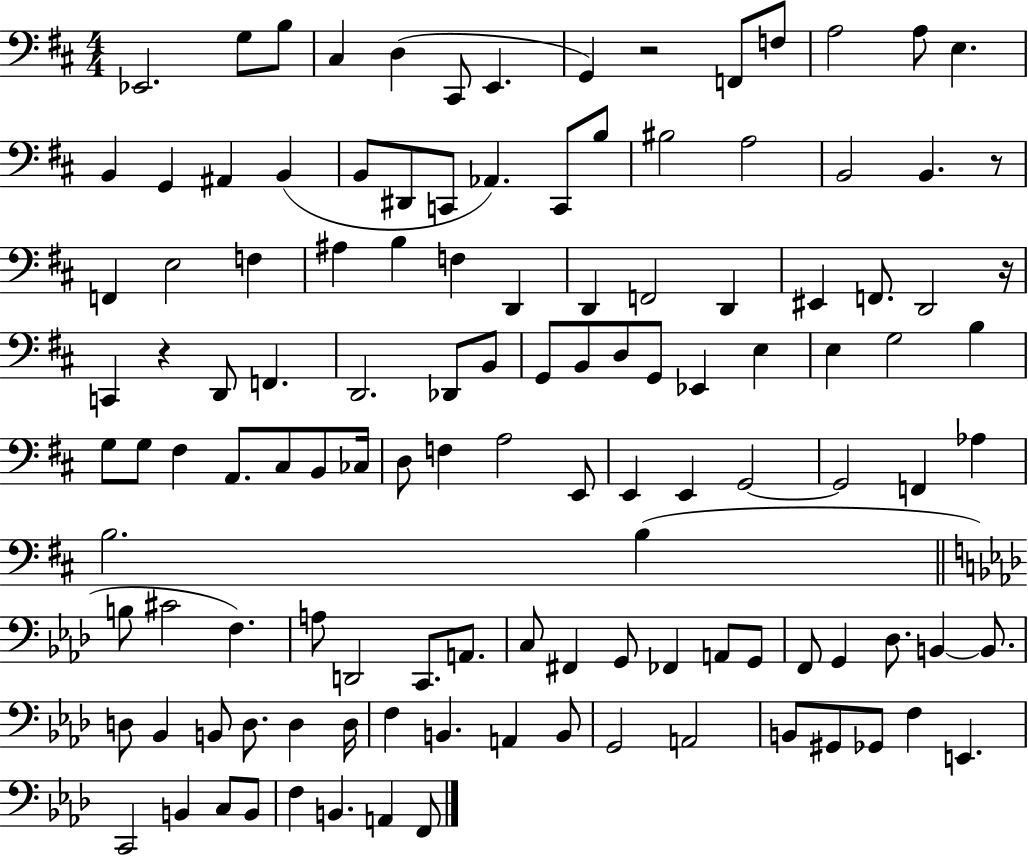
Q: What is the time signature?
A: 4/4